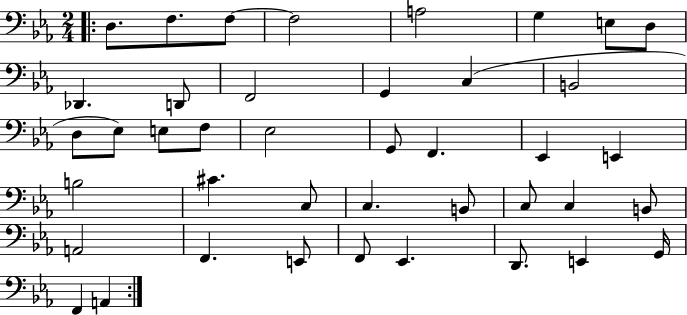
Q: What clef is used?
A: bass